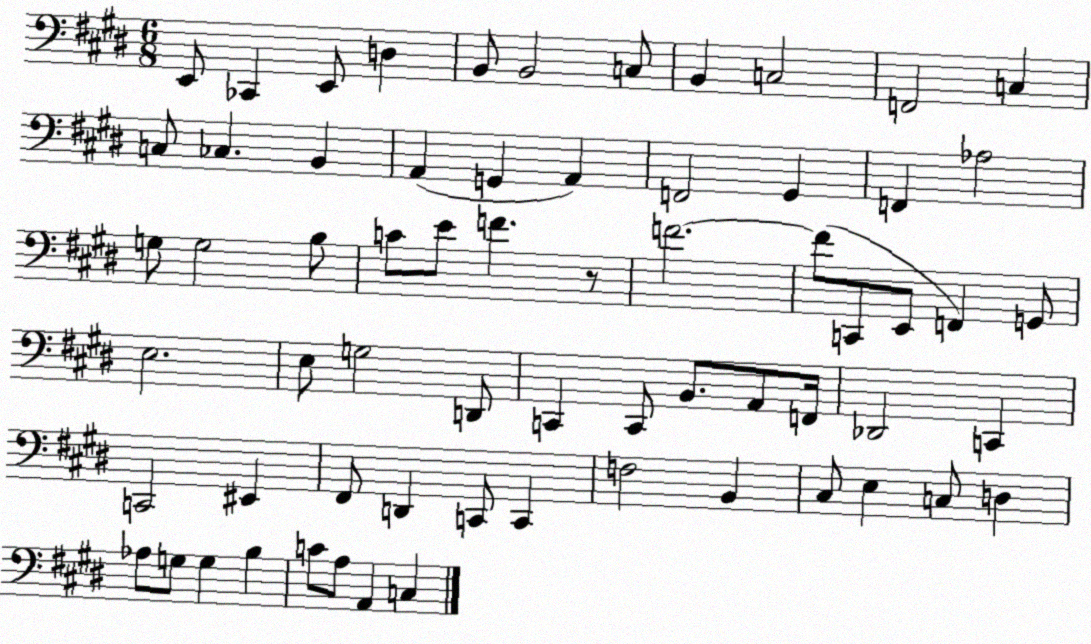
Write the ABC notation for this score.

X:1
T:
M:6/8
L:1/8
K:E clef=bass
E,, _C,,2 E,, =D,2 | B,, B,,4 =C, | B,,2 =C,4 | =F,,4 =C,2 |
=C, _C,3 B,,2 | (A,,2 =G,,2 A,,2) | =F,,4 G,,2 | =F,,2 _A,4 |
=G, =G,4 B, | =C E =F3 z | =F6- | (=F =C,, E,, =F,,2) =G,, |
E,6 | E, =G,4 =D,, | =C,,2 =C,, B,,3/2 A,, =F,,/2 | _D,,4 =C,,2 |
=C,,4 ^E,,2 | F,, =D,,2 =C,, =C,,2 | =F,4 B,,2 | C, E,2 =C, =D,2 |
_A, =G, =G,2 B,2 | =C A, A,,2 =C,2 |]